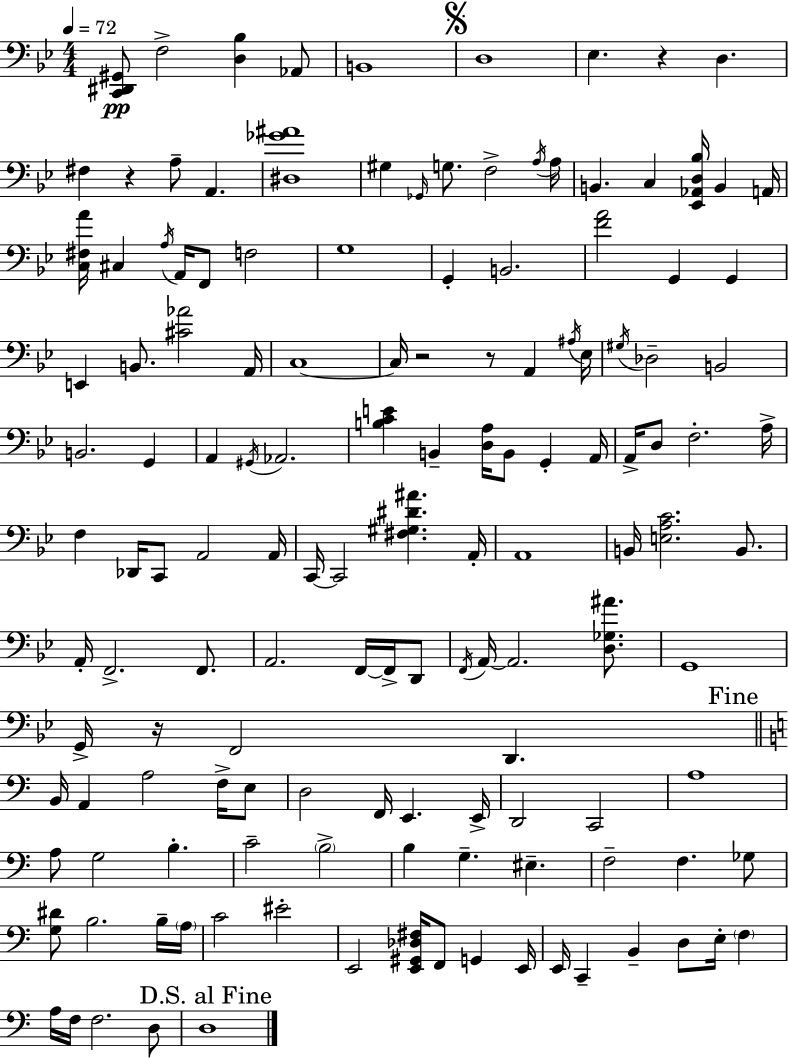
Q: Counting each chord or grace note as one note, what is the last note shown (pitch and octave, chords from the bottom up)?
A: D3